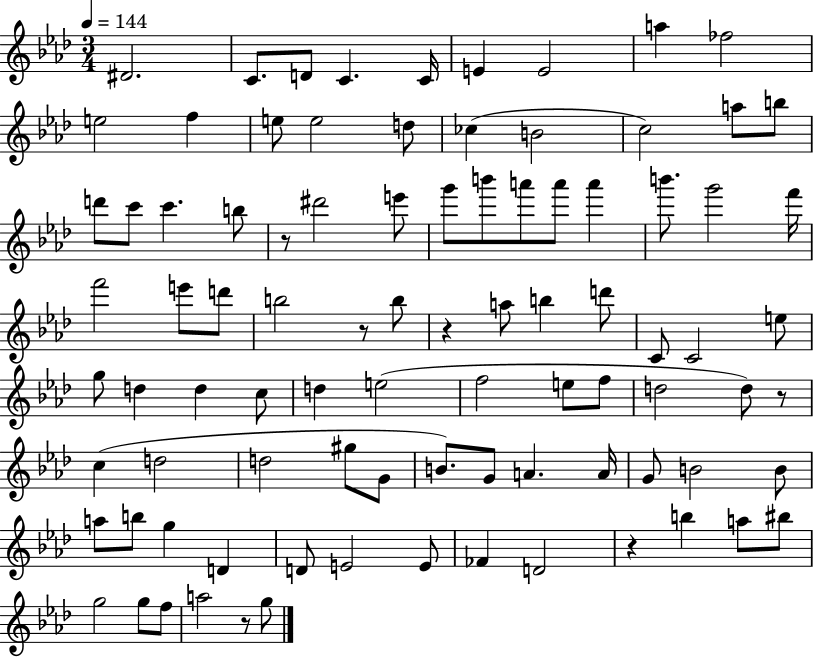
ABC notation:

X:1
T:
M:3/4
L:1/8
Q:1/4=144
K:Ab
^D6 | C3/2 =D C3 C/2 | =E2 =E4 | =a2 _f4 |
=e4 f2 | =e =e4 =d | (_c2 =B4 | c4) =a =b |
=d' c' c'3 =b | z ^d'4 =e' | g' =b' =a' =a' =a'2 | =b'3/2 g'4 f'/2 |
f'4 =e' =d' | =b4 z =b | z2 =a =b2 =d' | C C4 =e |
g =d2 =d2 c | =d2 (=e4 | f4 =e f | =d4 =d) z |
(c2 =d4 | =d4 ^g =G | =B3/2) G =A3 =A/2 | G =B4 =B |
=a =b g2 =D2 | =D =E4 =E | _F2 =D4 | z2 =b2 =a ^b |
g4 g f | =a4 z g |]